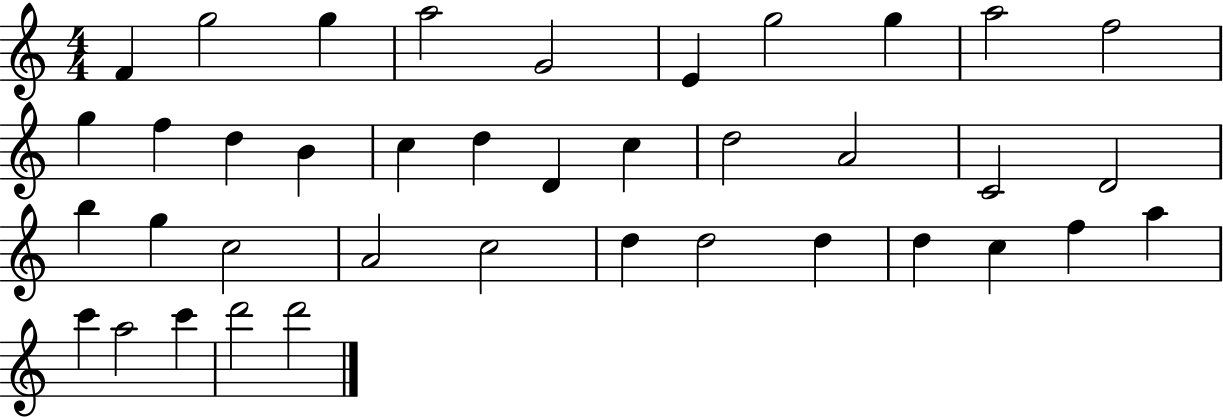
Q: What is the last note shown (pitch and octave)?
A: D6